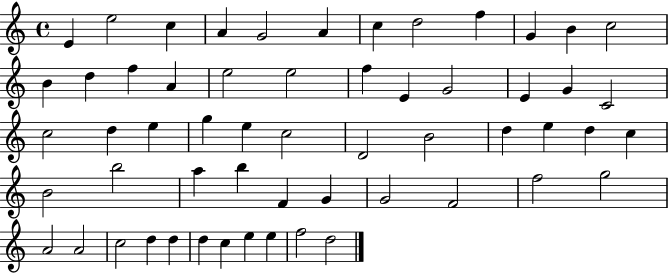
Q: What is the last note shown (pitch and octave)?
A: D5